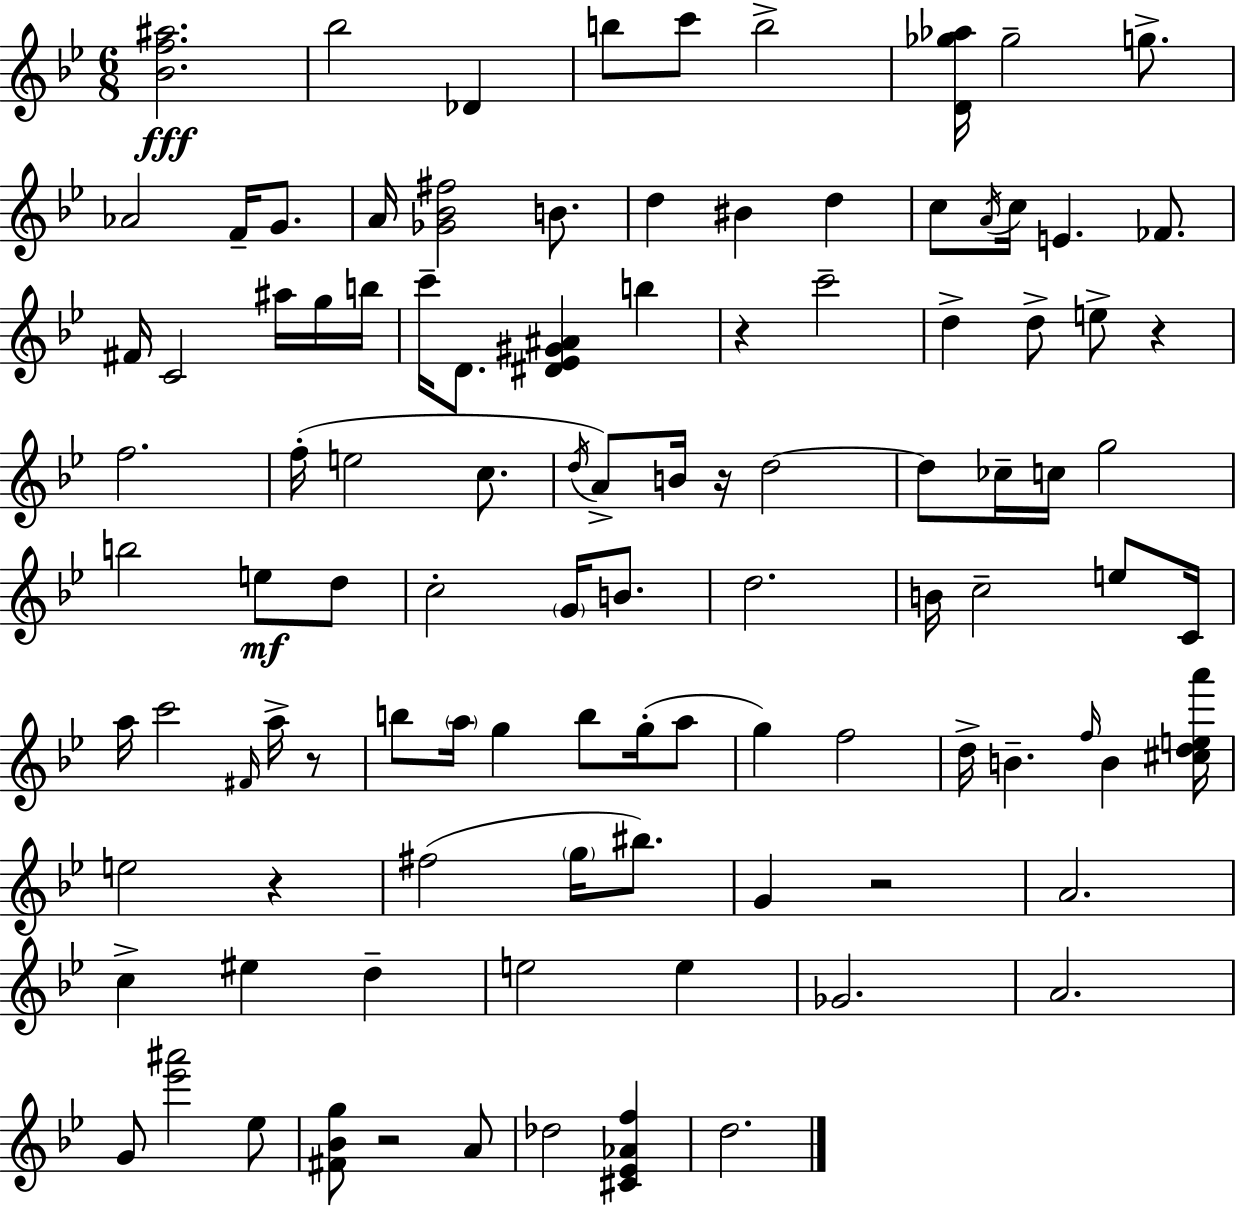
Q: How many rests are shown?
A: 7